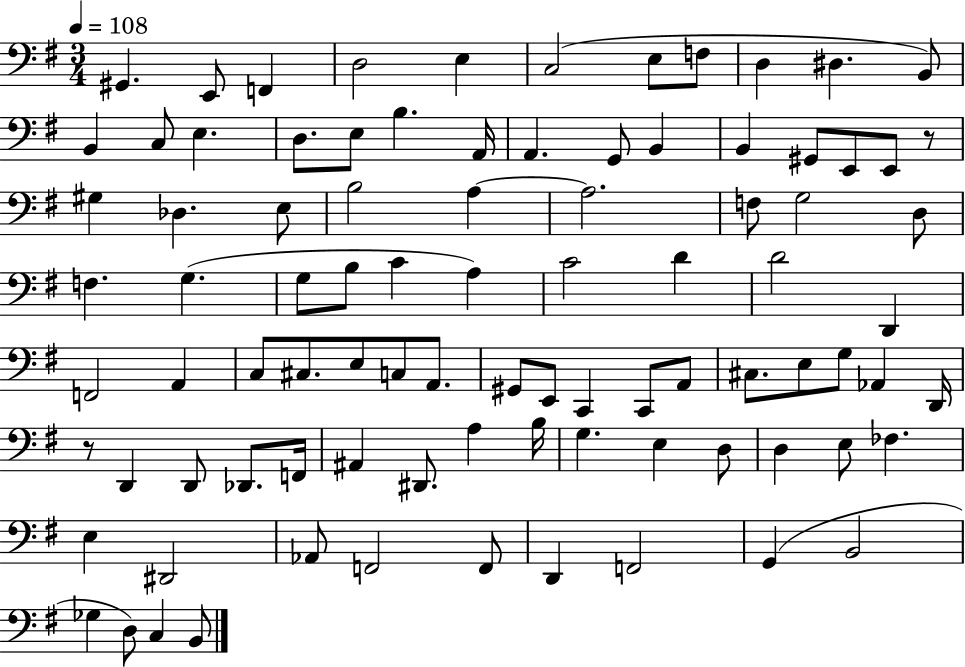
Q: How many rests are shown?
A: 2